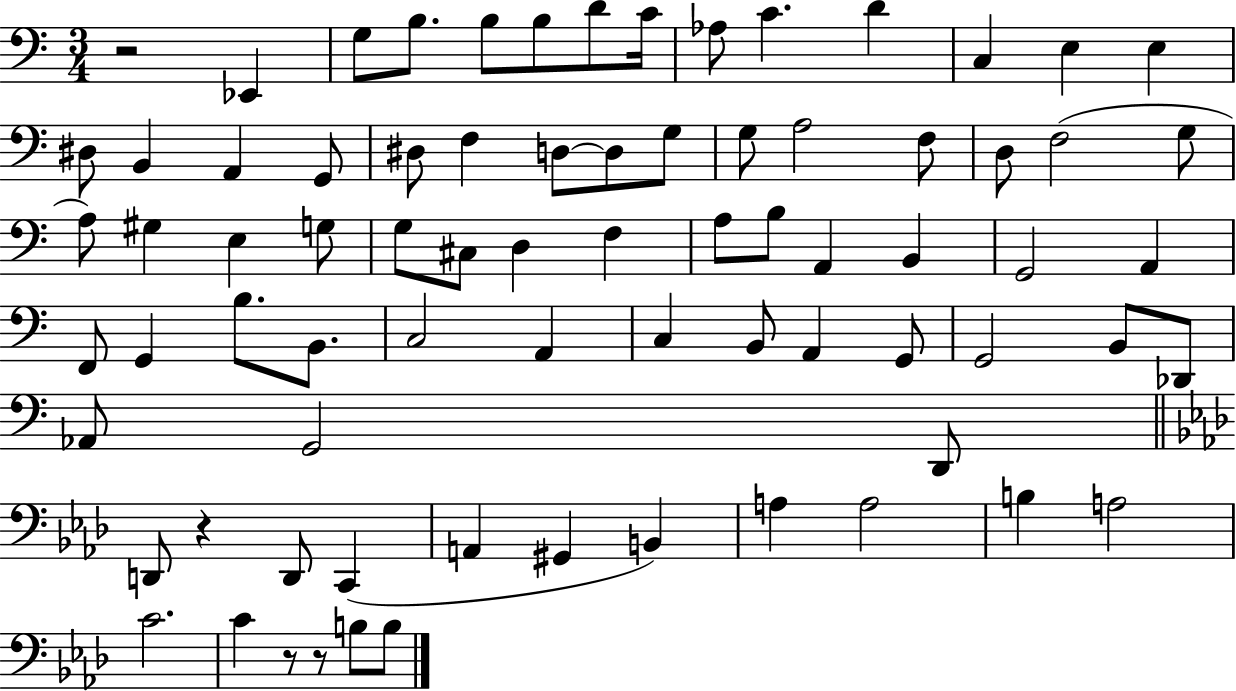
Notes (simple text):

R/h Eb2/q G3/e B3/e. B3/e B3/e D4/e C4/s Ab3/e C4/q. D4/q C3/q E3/q E3/q D#3/e B2/q A2/q G2/e D#3/e F3/q D3/e D3/e G3/e G3/e A3/h F3/e D3/e F3/h G3/e A3/e G#3/q E3/q G3/e G3/e C#3/e D3/q F3/q A3/e B3/e A2/q B2/q G2/h A2/q F2/e G2/q B3/e. B2/e. C3/h A2/q C3/q B2/e A2/q G2/e G2/h B2/e Db2/e Ab2/e G2/h D2/e D2/e R/q D2/e C2/q A2/q G#2/q B2/q A3/q A3/h B3/q A3/h C4/h. C4/q R/e R/e B3/e B3/e